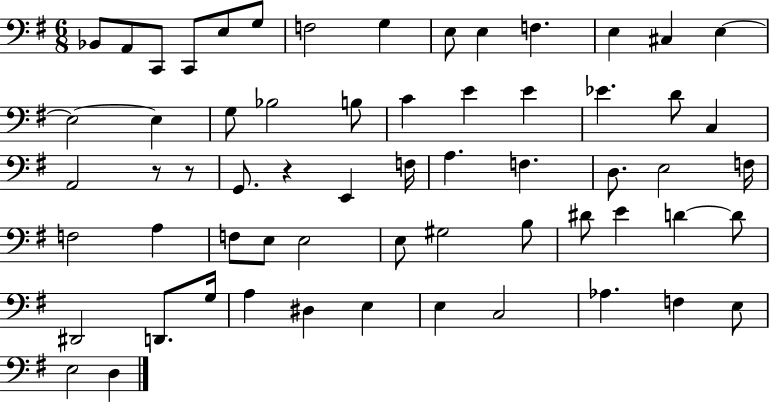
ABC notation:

X:1
T:
M:6/8
L:1/8
K:G clef=bass
_B,, A,, C,, C,, E, G, | =F,4 G,2 | E, E,2 =F,3 | E,2 ^C,2 E,2- |
E,4- E,2 | G, _B,4 =B, | C2 E2 E2 | _E3 D C,2 |
A,,4 z z | G,,3/2 z2 E,,2 =F,/2 | A,3 =F,3 | D,3/2 E,4 =F,/2 |
=F,4 A,2 | =F, E, E,4 | E, ^G,4 B, | ^D E2 =D2- =D |
^D,,4 =D,,3/2 G,/2 | A,2 ^D,2 E,2 | E,2 C,4 | _A,3 =F,2 E, |
E,4 D,2 |]